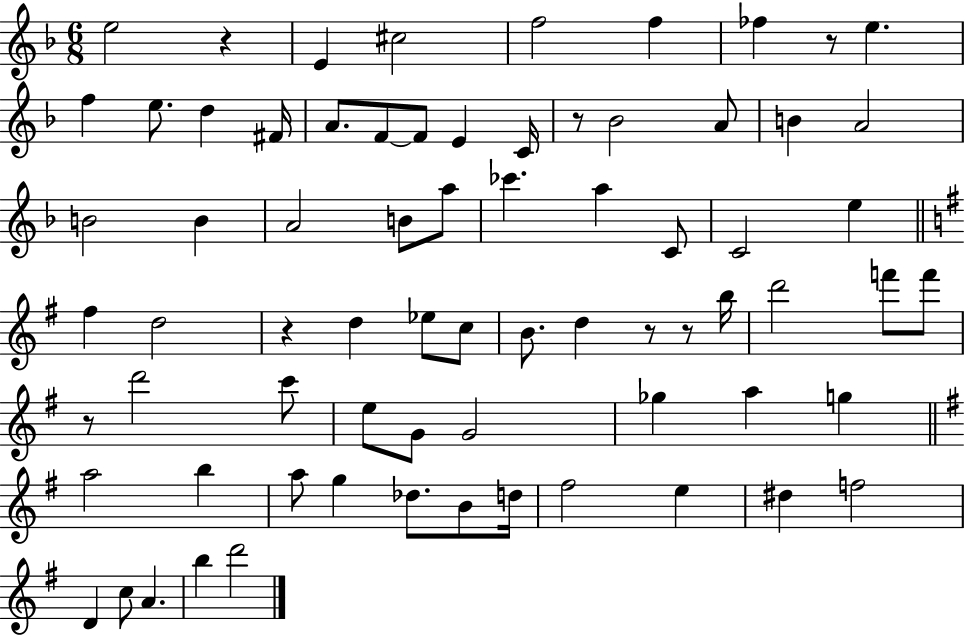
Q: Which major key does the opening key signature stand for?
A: F major